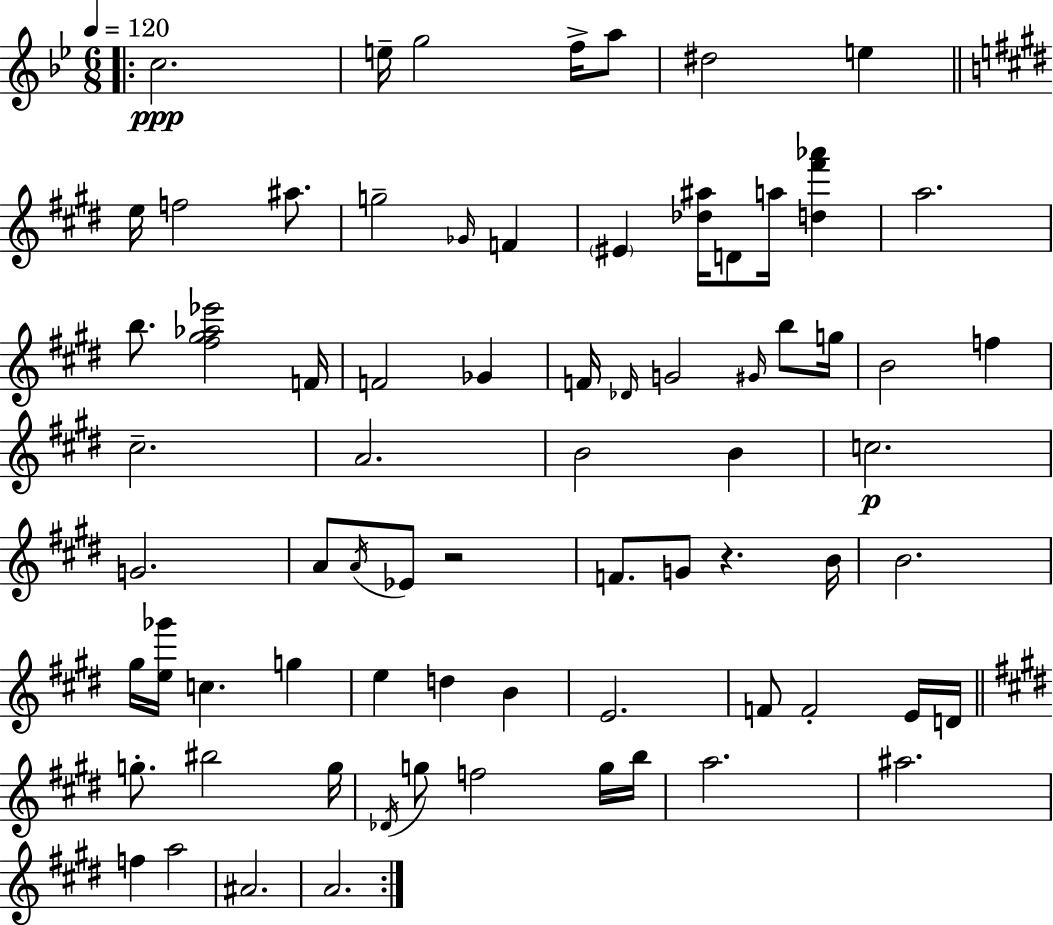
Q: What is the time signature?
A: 6/8